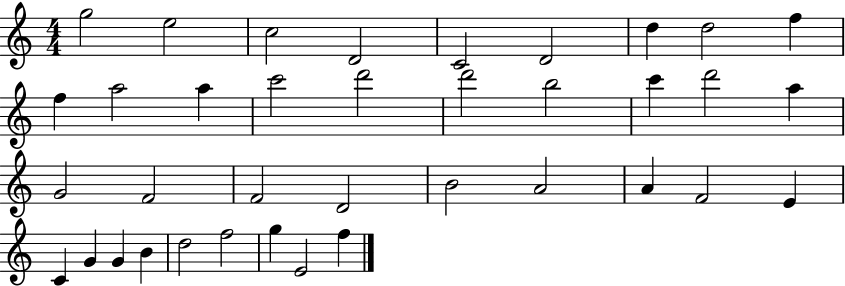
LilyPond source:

{
  \clef treble
  \numericTimeSignature
  \time 4/4
  \key c \major
  g''2 e''2 | c''2 d'2 | c'2 d'2 | d''4 d''2 f''4 | \break f''4 a''2 a''4 | c'''2 d'''2 | d'''2 b''2 | c'''4 d'''2 a''4 | \break g'2 f'2 | f'2 d'2 | b'2 a'2 | a'4 f'2 e'4 | \break c'4 g'4 g'4 b'4 | d''2 f''2 | g''4 e'2 f''4 | \bar "|."
}